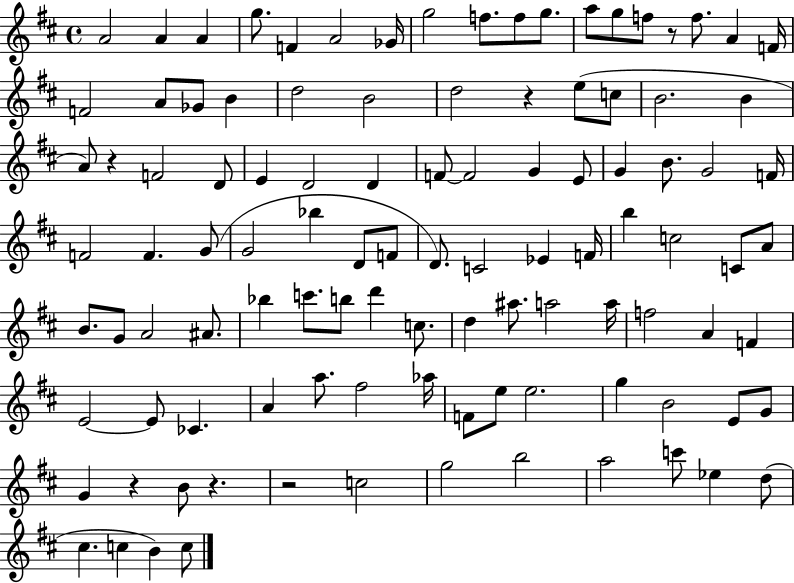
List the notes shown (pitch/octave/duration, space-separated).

A4/h A4/q A4/q G5/e. F4/q A4/h Gb4/s G5/h F5/e. F5/e G5/e. A5/e G5/e F5/e R/e F5/e. A4/q F4/s F4/h A4/e Gb4/e B4/q D5/h B4/h D5/h R/q E5/e C5/e B4/h. B4/q A4/e R/q F4/h D4/e E4/q D4/h D4/q F4/e F4/h G4/q E4/e G4/q B4/e. G4/h F4/s F4/h F4/q. G4/e G4/h Bb5/q D4/e F4/e D4/e. C4/h Eb4/q F4/s B5/q C5/h C4/e A4/e B4/e. G4/e A4/h A#4/e. Bb5/q C6/e. B5/e D6/q C5/e. D5/q A#5/e. A5/h A5/s F5/h A4/q F4/q E4/h E4/e Cb4/q. A4/q A5/e. F#5/h Ab5/s F4/e E5/e E5/h. G5/q B4/h E4/e G4/e G4/q R/q B4/e R/q. R/h C5/h G5/h B5/h A5/h C6/e Eb5/q D5/e C#5/q. C5/q B4/q C5/e